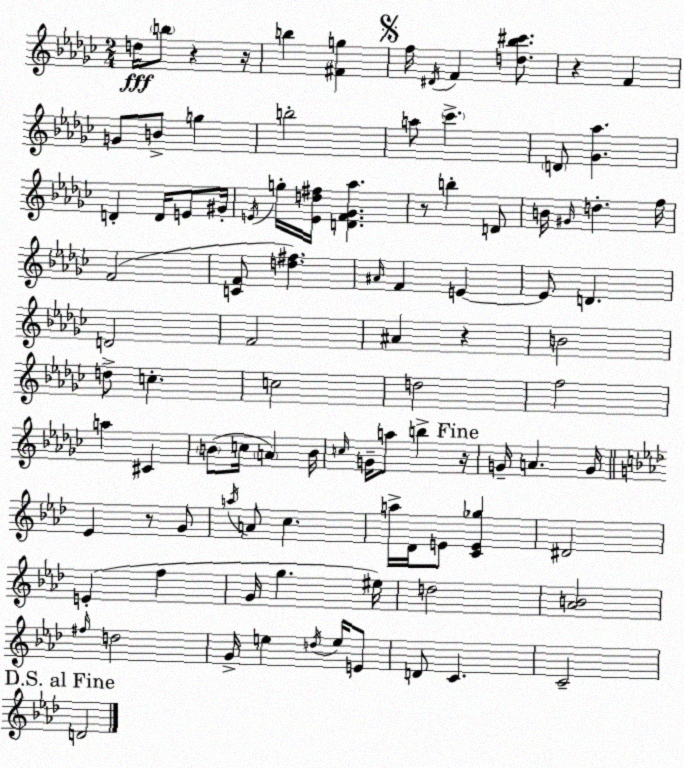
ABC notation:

X:1
T:
M:2/4
L:1/8
K:Ebm
!fff!=d/2 =b z2 z/2 | =b2 [^F=g]2 !segno!| f/2 {/^D/2} F2 [=db^c']3/2 | z2 F2 |
=G !accent!=B =g2 | .=b4 | =a !accent!c'3 | =D [Ga]3 |
.=D2 =D/2 =E .^G/2 | {/=E/2} .=g/2 [=E=d^f]/2 [=D=F_Ga]3 | z .=b2 =D | =B/2 {^G/2} .=d3 f/2 |
(F4 | [=CF] [=d^f]3) | {^A/2} F2 =E2- | =E =D3 |
=D4 | F4 | ^A2 z2 | =B4 |
!accent!=d .=c3 | =c4 | =d4 | f4 |
=a2 ^C2 | (=B =c/2 =A2) =B/2 | {=c/2} !tenuto!=G/2 =a !accent!=b2 z/2 "^Fine"| !tenuto!=G/2 =A3 =G/2 ||
K:Ab
E2 z G | {/=a/2} =A c3 | !accent!=a/2 D/2 =E [C=E_g]2 | ^D4 |
(.=E2 f2 | G/2 g3 ^e/2) | =d4 | [A=B]4 |
{^f/2} =d4 | !accent!G/2 =e2 {/=d/2} =e/2 =E | =D C3 | !tenuto!C4 |
=D4 "^D.S. al Fine"|]